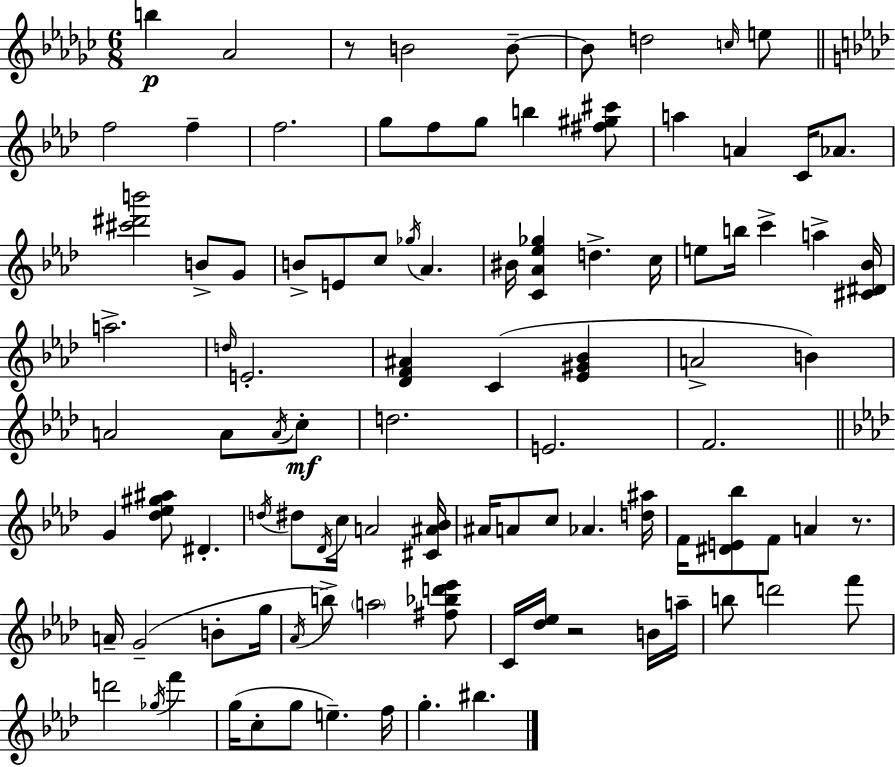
X:1
T:
M:6/8
L:1/8
K:Ebm
!p!=b2 A4 | z =B4 !tenuto!=B- | =B =d4 {=c/2} =e ||
K:Fm
f4 !tenuto!f2 | f6 | g f g =b2 [^f^g^c'] | =a2 =A2 C/2 _A3/2 |
[^c'^d'=b']4 !accent!=B G | !accent!=B =E c {/_g/2} A3 | ^B/2 [CAe_g]2 !accent!=d3 c/2 | =e =b/2 !accent!c'2 !accent!=a2 [^C^D_B]/2 |
!accent!=a6 | {=d/2} .=E6 | [DF^A]2 (C2 [E^GB]2 | !accent!=A4 =B2) |
=A4 =A {/=A/2} !mf!.c | =d6 | =E6 | F6 ||
K:Ab
G2 [de^g^a] .^D3 | {/=d/2} ^d {/_D/2} c/2 =A4 [^C^AB]/2 | ^A/2 =A c _A3 [=d^a]/2 | F/2 [^D=Eb] F =A2 z3/2 |
!tenuto!=A/2 (!tenuto!G4 .=B g/2 | {/A/2} !accent!=b) =a4 [^f_b=d'e'] | C/2 [de]/2 z4 =B/2 !tenuto!=a/2 | =b =d'4 f' |
=d'4 {/_g/2} f'2 | (g/2 .c g !tenuto!=e3) f/2 | .g3 ^b3 |]